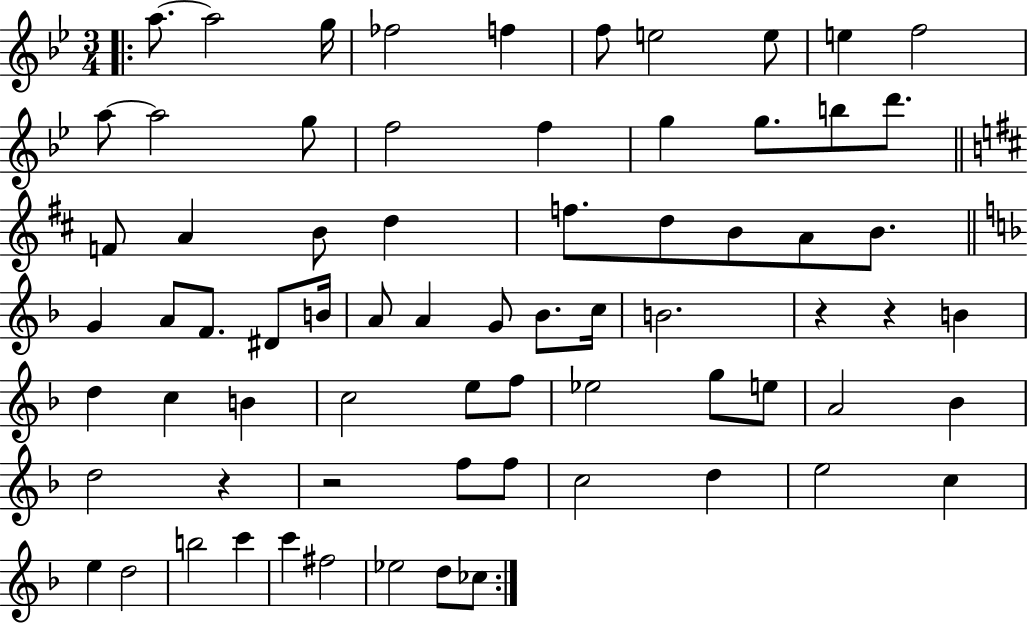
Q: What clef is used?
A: treble